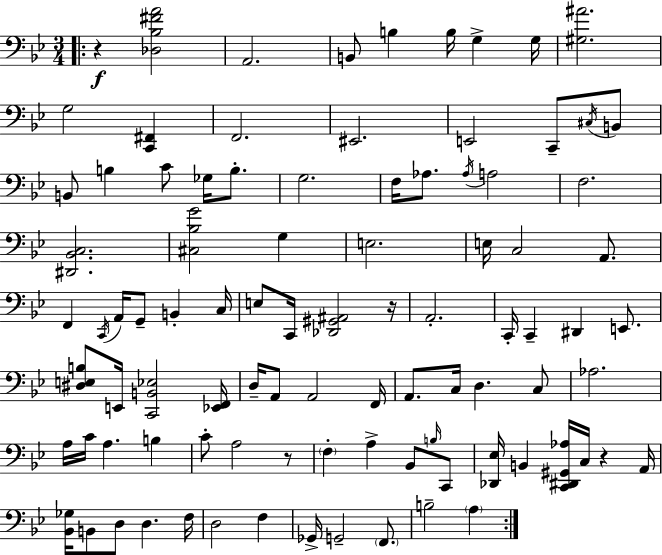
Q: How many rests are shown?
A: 4